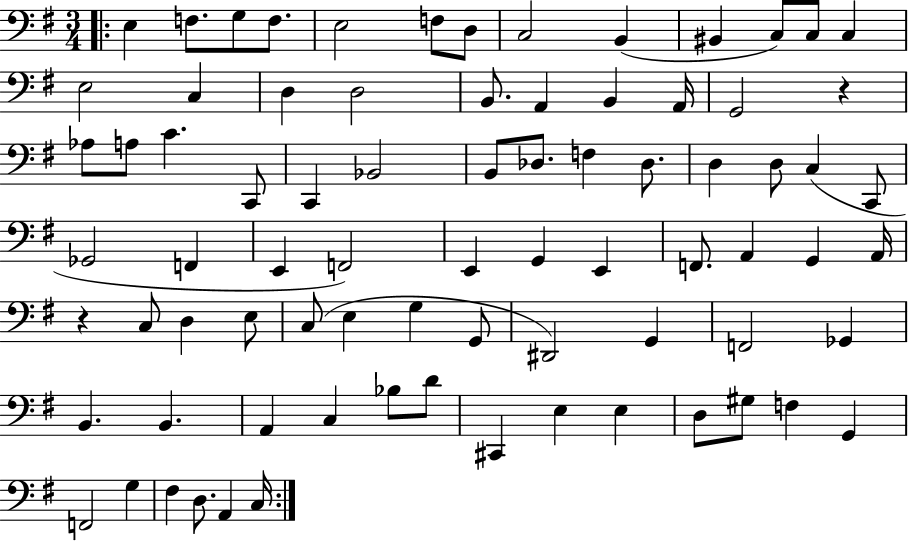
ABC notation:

X:1
T:
M:3/4
L:1/8
K:G clef=bass
|: E,2 =F,3/2 G, =F,3/2 | E,4 =F, D, | C,4 (B,,2 | ^B,,2 C,) C, C,2 |
E,4 C,2 | D,2 D,4 | B,,3/2 A,,2 B,,2 A,,/2 | G,,4 z2 |
_A, =A, C3 C,, | C,,2 _B,,4 | B,, _D,3/2 =F,2 _D,3/2 | D,2 D, (C,2 C,, |
_G,,4 =F,,2 | E,,2 =F,,4) | E,,2 G,,2 E,,2 | =F,,3/2 A,,2 G,,2 A,,/2 |
z2 C, D,2 E, | (C, E,2 G,2 G,, | ^D,,4) G,,2 | =F,,4 _G,,2 |
B,,3 B,,3 | A,,2 C,2 _B, D | ^C,,2 E,2 E,2 | D, ^G, =F,2 =G,,2 |
=F,,4 G,2 | F,2 D,3/2 A,,2 C,/2 :|